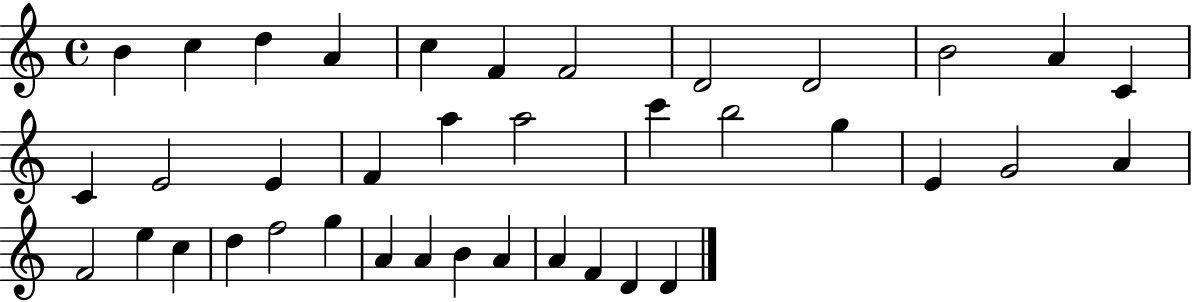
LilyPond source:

{
  \clef treble
  \time 4/4
  \defaultTimeSignature
  \key c \major
  b'4 c''4 d''4 a'4 | c''4 f'4 f'2 | d'2 d'2 | b'2 a'4 c'4 | \break c'4 e'2 e'4 | f'4 a''4 a''2 | c'''4 b''2 g''4 | e'4 g'2 a'4 | \break f'2 e''4 c''4 | d''4 f''2 g''4 | a'4 a'4 b'4 a'4 | a'4 f'4 d'4 d'4 | \break \bar "|."
}